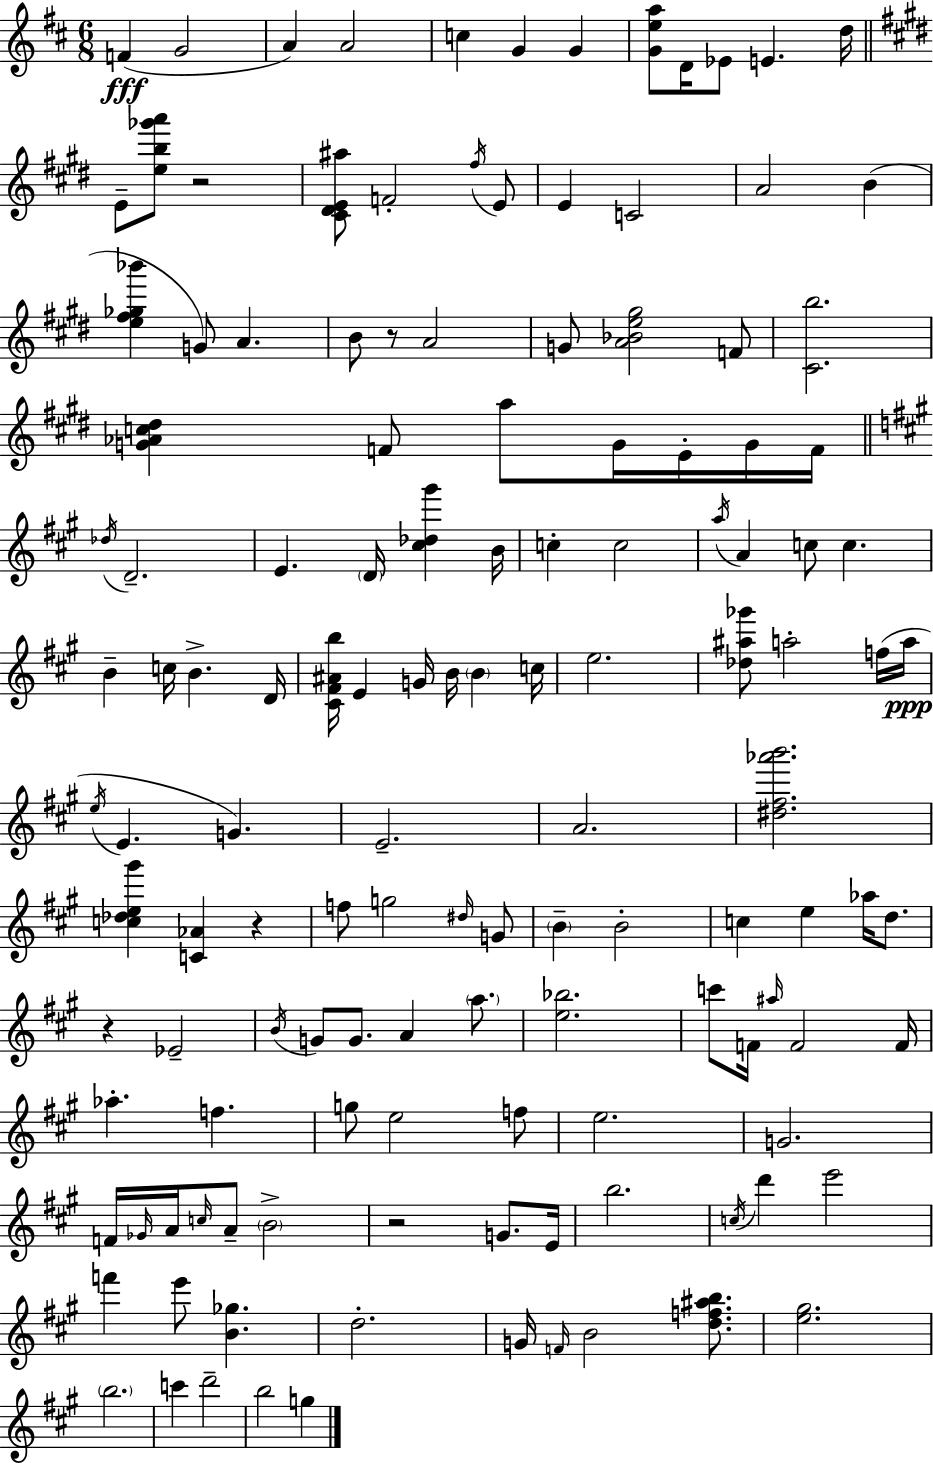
{
  \clef treble
  \numericTimeSignature
  \time 6/8
  \key d \major
  f'4(\fff g'2 | a'4) a'2 | c''4 g'4 g'4 | <g' e'' a''>8 d'16 ees'8 e'4. d''16 | \break \bar "||" \break \key e \major e'8-- <e'' b'' ges''' a'''>8 r2 | <cis' dis' e' ais''>8 f'2-. \acciaccatura { fis''16 } e'8 | e'4 c'2 | a'2 b'4( | \break <e'' fis'' ges'' bes'''>4 g'8) a'4. | b'8 r8 a'2 | g'8 <a' bes' e'' gis''>2 f'8 | <cis' b''>2. | \break <g' aes' c'' dis''>4 f'8 a''8 g'16 e'16-. g'16 f'16 | \bar "||" \break \key a \major \acciaccatura { des''16 } d'2.-- | e'4. \parenthesize d'16 <cis'' des'' gis'''>4 b'16 | c''4-. c''2 | \acciaccatura { a''16 } a'4 c''8 c''4. | \break b'4-- c''16 b'4.-> d'16 | <cis' fis' ais' b''>16 e'4 g'16 b'16 \parenthesize b'4 c''16 | e''2. | <des'' ais'' ges'''>8 a''2-. f''16( a''16\ppp | \break \acciaccatura { e''16 } e'4. g'4.) | e'2.-- | a'2. | <dis'' fis'' aes''' b'''>2. | \break <c'' des'' e'' gis'''>4 <c' aes'>4 r4 | f''8 g''2 \grace { dis''16 } g'8 | \parenthesize b'4-- b'2-. | c''4 e''4 aes''16 d''8. | \break r4 ees'2-- | \acciaccatura { b'16 } g'8 g'8. a'4 \parenthesize a''8. | <e'' bes''>2. | c'''8 f'16 \grace { ais''16 } f'2 f'16 | \break aes''4.-. f''4. | g''8 e''2 f''8 | e''2. | g'2. | \break f'16 \grace { ges'16 } a'16 \grace { c''16 } a'8-- \parenthesize b'2-> | r2 g'8. e'16 | b''2. | \acciaccatura { c''16 } d'''4 e'''2 | \break f'''4 e'''8 <b' ges''>4. | d''2.-. | g'16 \grace { f'16 } b'2 <d'' f'' ais'' b''>8. | <e'' gis''>2. | \break \parenthesize b''2. | c'''4 d'''2-- | b''2 g''4 | \bar "|."
}